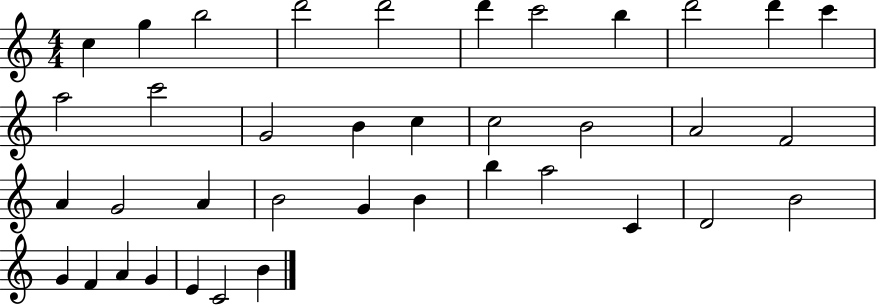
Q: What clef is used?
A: treble